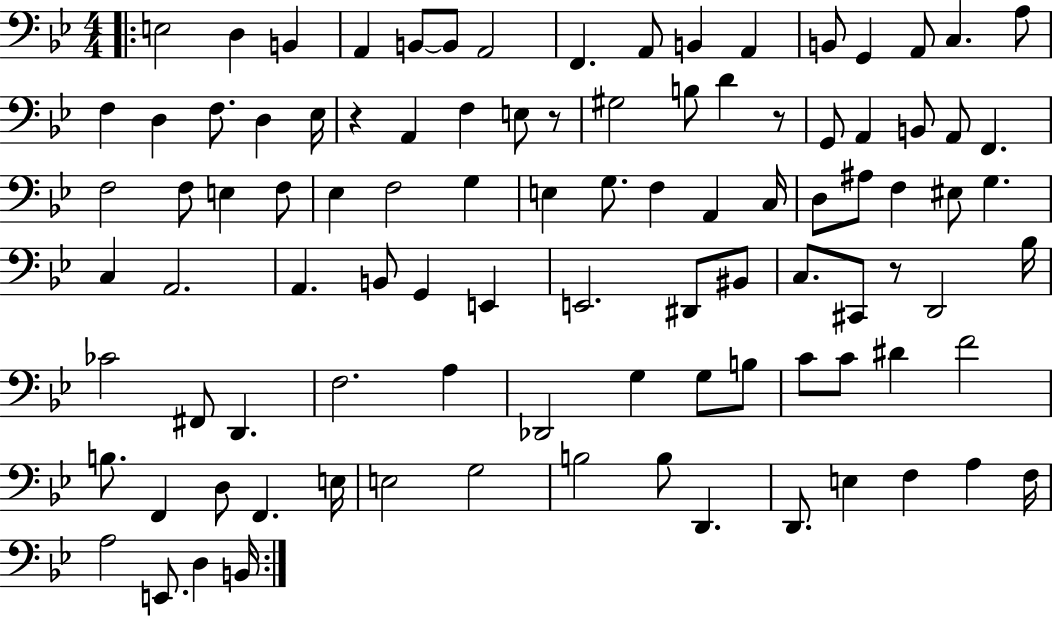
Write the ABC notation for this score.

X:1
T:
M:4/4
L:1/8
K:Bb clef=bass
|: =E,4 D,2 =B,,2 | A,,2 =B,,- =B,, A,,4 | F,,3 A,, =B,,2 A,,2 | =B,, G,,2 A,, C,3 A, |
F,2 D,2 F,3/2 D,2 E,/2 | z2 A,,2 F,2 =E, z | ^G,4 =B, D2 z | G,, A,,2 =B,, A,, F,,3 |
F,4 F, =E,2 F, | E,2 F,4 G,2 | =E,2 G,3/2 F,2 A,,2 C,/2 | D, ^A, F,2 ^E, G,3 |
C,2 A,,6 | A,,3 =B,, G,,2 =E,,2 | =E,,6 ^D,, ^B,, | C,3/2 ^C,, z D,,4 B,/2 |
_C4 ^F,, D,,3 | F,6 A,2 | _D,,4 G,2 G, =B, | C C ^D2 F4 |
=B,3/2 F,,2 D, F,,3 =E,/2 | =E,4 G,4 | =B,4 =B, D,,3 | D,,3/2 =E,2 F,2 A,2 F,/2 |
A,4 =E,,3/2 D,2 =B,,/2 :|